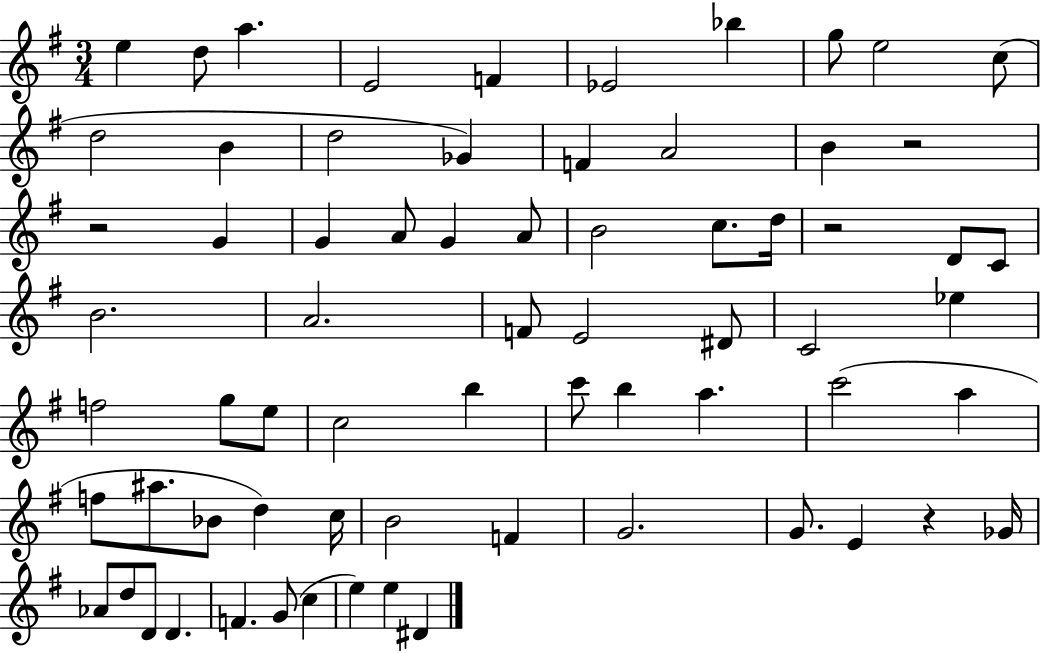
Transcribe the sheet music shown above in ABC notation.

X:1
T:
M:3/4
L:1/8
K:G
e2 d a3 | E4 =F2 | _E4 _b2 | g e4 (c |
d4 B2 | d4 _G2) | =F2 A4 | B2 z4 |
z4 G2 | G2 A G2 A | B4 c3/2 d/2 | z4 D C |
B6 | A6 | =F E4 ^D | C4 _e2 |
=f4 g e | c4 b2 | c' b2 a3 | (c'4 a2 |
=f ^a3/2 _B d2) c/2 | B4 =F2 | G6 | G3/2 E2 z2 _G/2 |
_A d D D3 | =F3 (G c2 | e2) e2 ^D2 |]